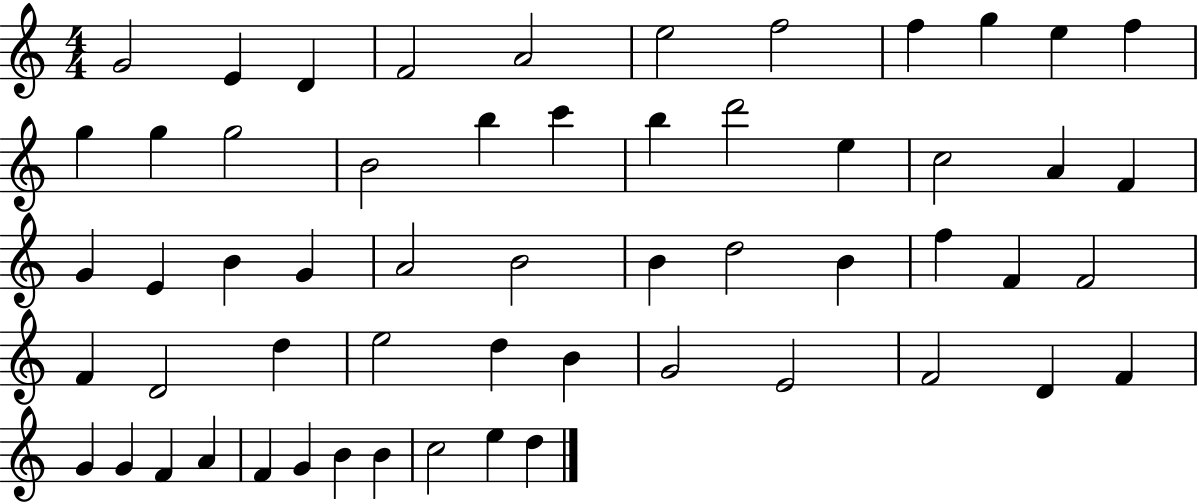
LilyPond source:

{
  \clef treble
  \numericTimeSignature
  \time 4/4
  \key c \major
  g'2 e'4 d'4 | f'2 a'2 | e''2 f''2 | f''4 g''4 e''4 f''4 | \break g''4 g''4 g''2 | b'2 b''4 c'''4 | b''4 d'''2 e''4 | c''2 a'4 f'4 | \break g'4 e'4 b'4 g'4 | a'2 b'2 | b'4 d''2 b'4 | f''4 f'4 f'2 | \break f'4 d'2 d''4 | e''2 d''4 b'4 | g'2 e'2 | f'2 d'4 f'4 | \break g'4 g'4 f'4 a'4 | f'4 g'4 b'4 b'4 | c''2 e''4 d''4 | \bar "|."
}